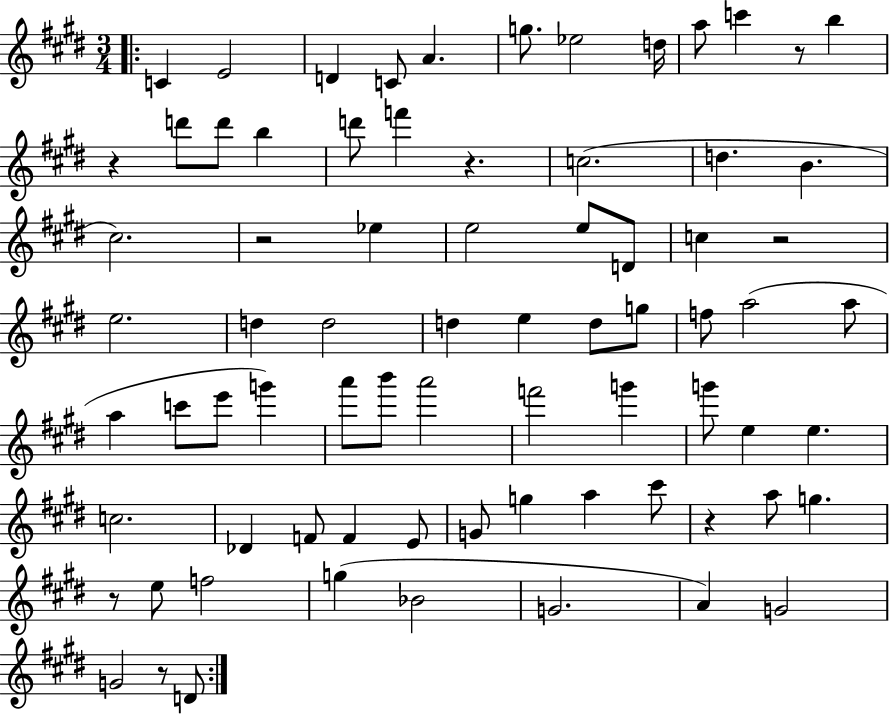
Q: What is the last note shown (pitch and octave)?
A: D4